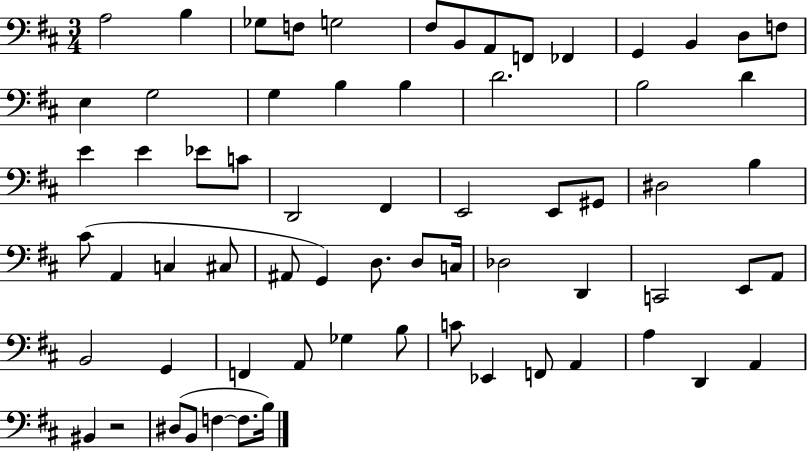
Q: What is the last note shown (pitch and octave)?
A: B3